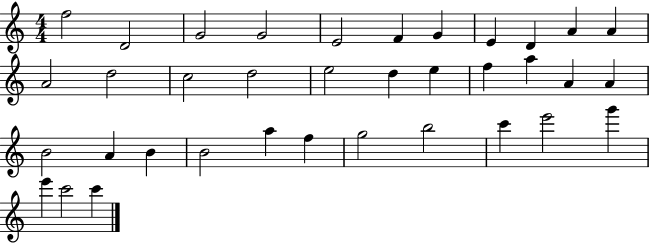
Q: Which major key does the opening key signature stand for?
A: C major